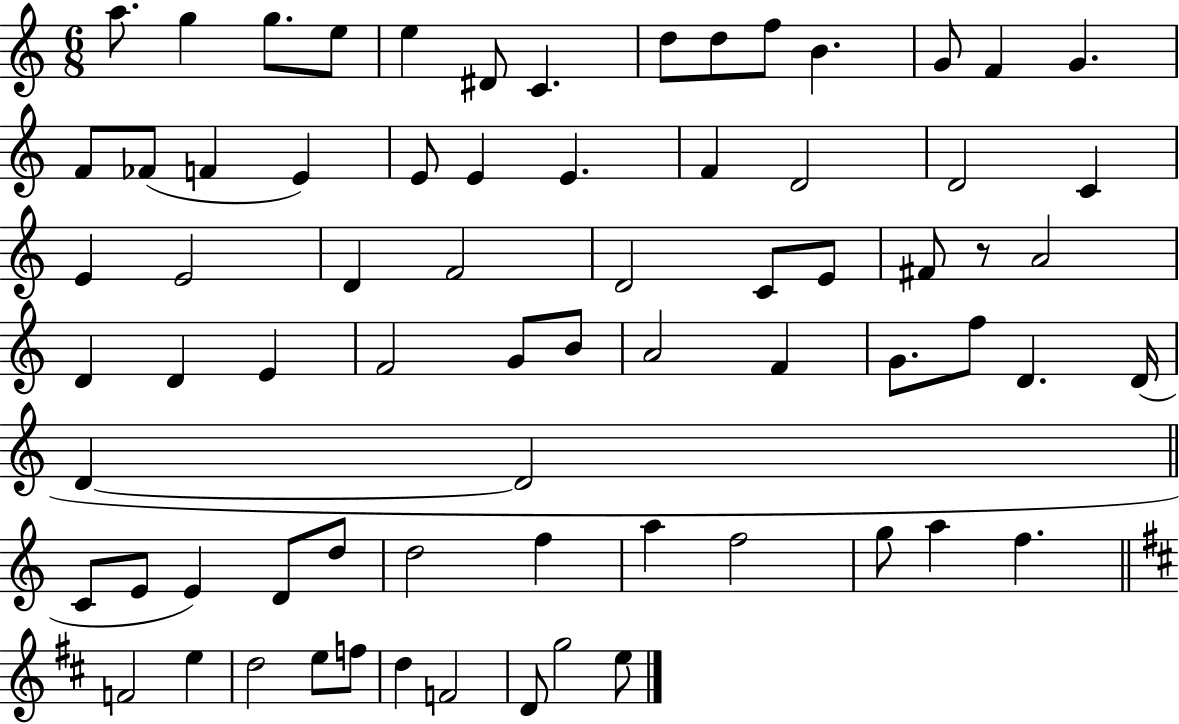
A5/e. G5/q G5/e. E5/e E5/q D#4/e C4/q. D5/e D5/e F5/e B4/q. G4/e F4/q G4/q. F4/e Fb4/e F4/q E4/q E4/e E4/q E4/q. F4/q D4/h D4/h C4/q E4/q E4/h D4/q F4/h D4/h C4/e E4/e F#4/e R/e A4/h D4/q D4/q E4/q F4/h G4/e B4/e A4/h F4/q G4/e. F5/e D4/q. D4/s D4/q D4/h C4/e E4/e E4/q D4/e D5/e D5/h F5/q A5/q F5/h G5/e A5/q F5/q. F4/h E5/q D5/h E5/e F5/e D5/q F4/h D4/e G5/h E5/e